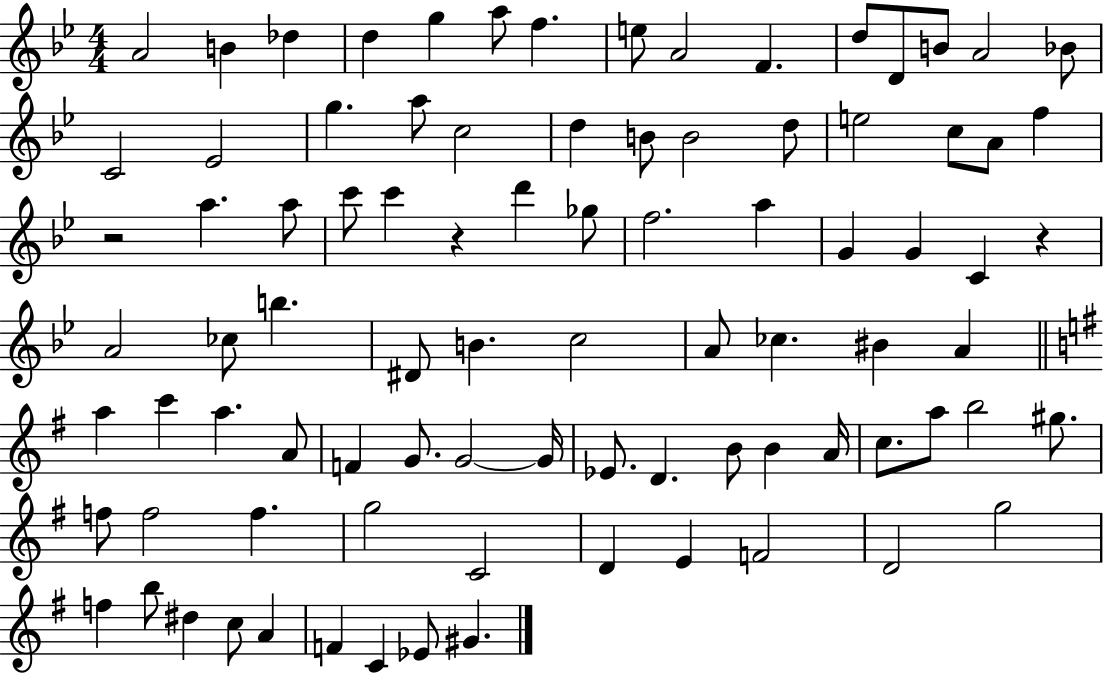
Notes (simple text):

A4/h B4/q Db5/q D5/q G5/q A5/e F5/q. E5/e A4/h F4/q. D5/e D4/e B4/e A4/h Bb4/e C4/h Eb4/h G5/q. A5/e C5/h D5/q B4/e B4/h D5/e E5/h C5/e A4/e F5/q R/h A5/q. A5/e C6/e C6/q R/q D6/q Gb5/e F5/h. A5/q G4/q G4/q C4/q R/q A4/h Cb5/e B5/q. D#4/e B4/q. C5/h A4/e Cb5/q. B#4/q A4/q A5/q C6/q A5/q. A4/e F4/q G4/e. G4/h G4/s Eb4/e. D4/q. B4/e B4/q A4/s C5/e. A5/e B5/h G#5/e. F5/e F5/h F5/q. G5/h C4/h D4/q E4/q F4/h D4/h G5/h F5/q B5/e D#5/q C5/e A4/q F4/q C4/q Eb4/e G#4/q.